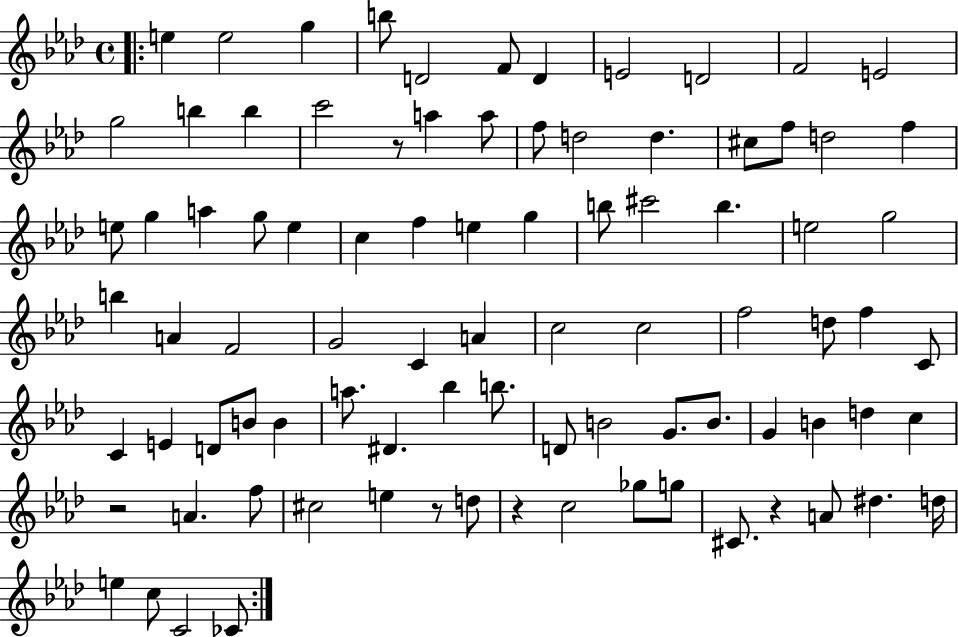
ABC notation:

X:1
T:
M:C
L:1/8
K:Ab
|: =e2 =e4 g2 | =b =D4 F =D2 | =E4 =D4 | F4 =E4 |
g4 =b2 =b2 | c'4 z =a2 =a | f =d4 =d3 | ^c f =d4 f2 |
=e g2 =a2 g =e2 | c2 f2 =e2 g2 | =b ^c'4 =b3 | =e4 g4 |
=b2 =A2 F4 | G4 C2 =A2 | c4 c4 | f4 =d f2 C |
C2 =E2 =D =B =B2 | =a3/2 ^D3 b2 =b3/2 | =D =B4 G3/2 =B3/2 | G2 =B2 =d2 c2 |
z4 =A3 f | ^c4 =e2 z =d | z2 c4 _g =g | ^C3/2 z2 =A ^d3 =d/2 |
=e2 c C4 _C :|